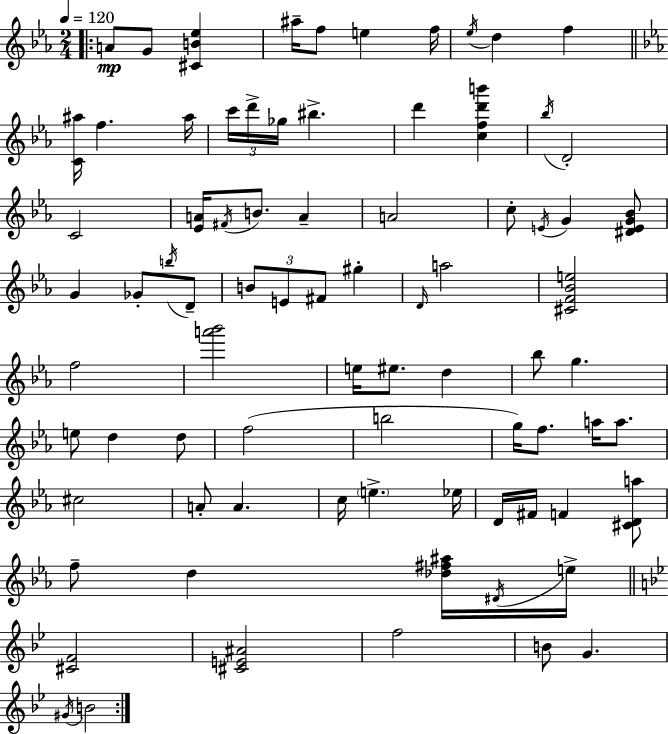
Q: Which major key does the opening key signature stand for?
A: Eb major